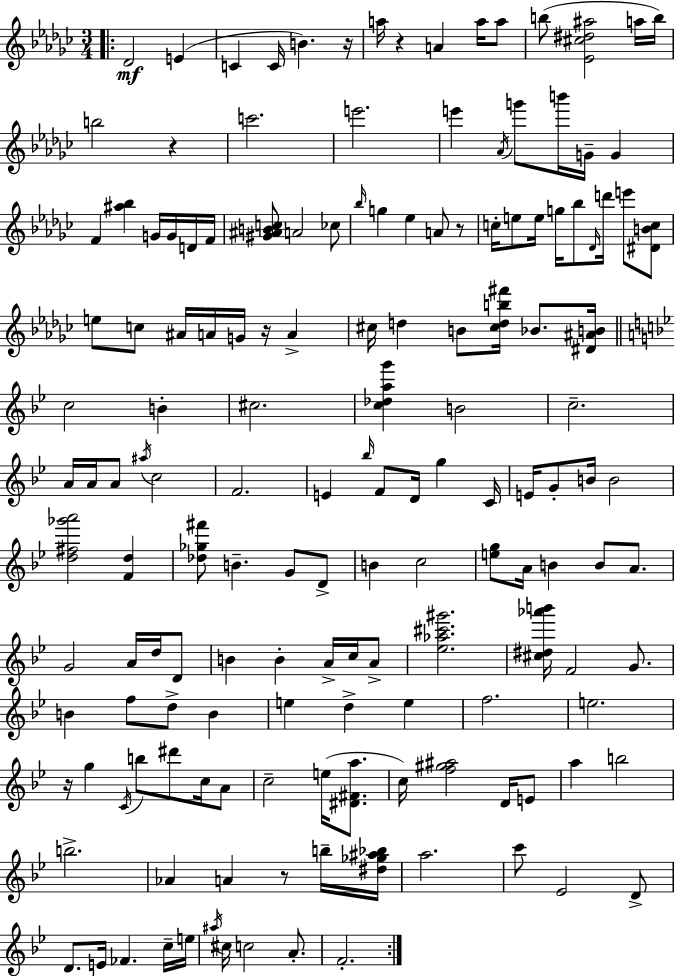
{
  \clef treble
  \numericTimeSignature
  \time 3/4
  \key ees \minor
  \repeat volta 2 { \bar ".|:" des'2\mf e'4( | c'4 c'16 b'4.) r16 | a''16 r4 a'4 a''16 a''8 | b''8( <ees' cis'' dis'' ais''>2 a''16 b''16) | \break b''2 r4 | c'''2. | e'''2. | e'''4 \acciaccatura { aes'16 } g'''8 b'''16 g'16-- g'4 | \break f'4 <ais'' bes''>4 g'16 g'16 d'16 f'16 | <gis' ais' b' c''>8 a'2 ces''8 | \grace { bes''16 } g''4 ees''4 a'8 r8 | c''16-. e''8 e''16 g''16 bes''8 \grace { des'16 } d'''16 e'''8 <dis' b' c''>8 | \break e''8 c''8 ais'16 a'16 g'16 r16 a'4-> | cis''16 d''4 b'8 <cis'' d'' b'' fis'''>16 bes'8. <dis' ais' b'>16 | \bar "||" \break \key bes \major c''2 b'4-. | cis''2. | <c'' des'' a'' g'''>4 b'2 | c''2.-- | \break a'16 a'16 a'8 \acciaccatura { ais''16 } c''2 | f'2. | e'4 \grace { bes''16 } f'8 d'16 g''4 c'16 | e'16 g'8-. b'16 b'2 | \break <d'' fis'' ges''' a'''>2 <f' d''>4 | <des'' ges'' fis'''>8 b'4.-- g'8 d'8-> | b'4 c''2 | <e'' g''>8 a'16 b'4 b'8 a'8. | \break g'2 a'16 d''16 d'8 | b'4 b'4-. a'16-> c''16 a'8-> | <ees'' aes'' cis''' gis'''>2. | <cis'' dis'' aes''' b'''>16 f'2 g'8. | \break b'4 f''8 d''8-> b'4 | e''4 d''4-> e''4 | f''2. | e''2. | \break r16 g''4 \acciaccatura { c'16 } b''8 dis'''8 c''16 a'8 | c''2-- e''16( <dis' fis' a''>8. | c''16) <f'' gis'' ais''>2 d'16 e'8 | a''4 b''2 | \break b''2.-> | aes'4 a'4 r8 b''16-- <dis'' ges'' ais'' bes''>16 | a''2. | c'''8 ees'2 d'8-> | \break d'8. e'16 fes'4. c''16-- e''16 | \acciaccatura { ais''16 } cis''16 c''2 a'8.-. | f'2.-. | }
}